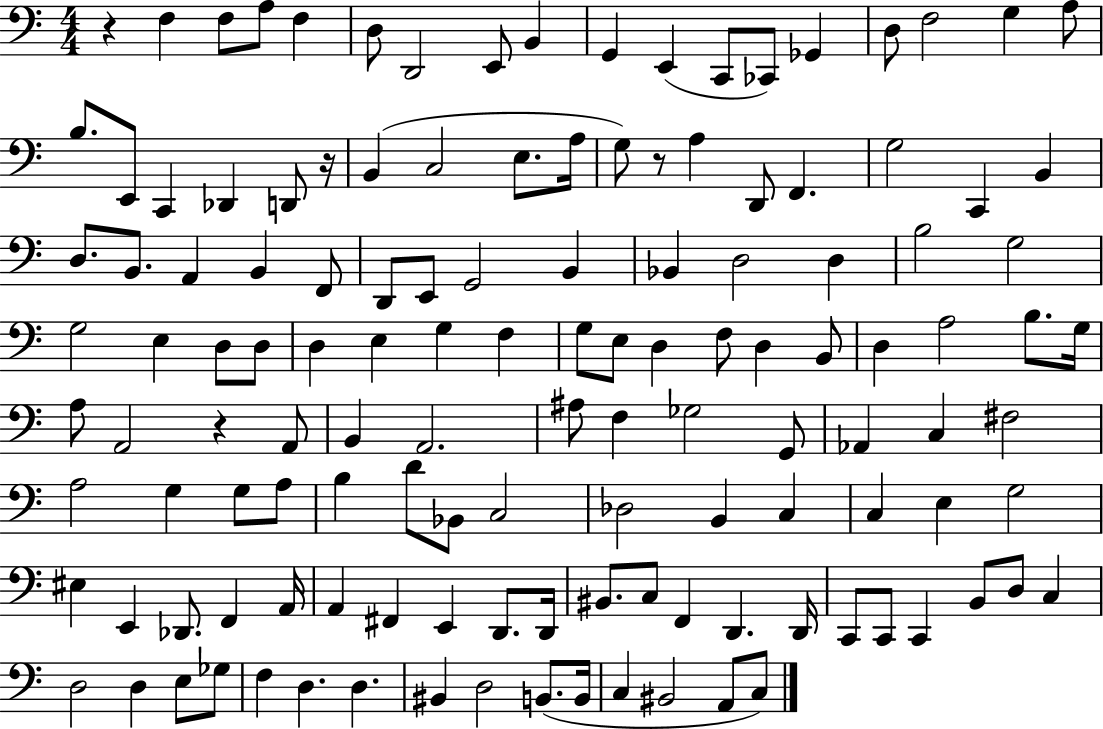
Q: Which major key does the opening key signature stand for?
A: C major